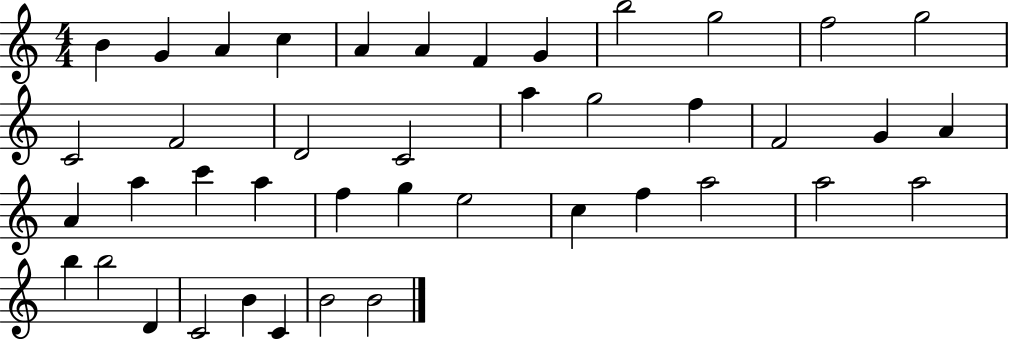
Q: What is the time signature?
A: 4/4